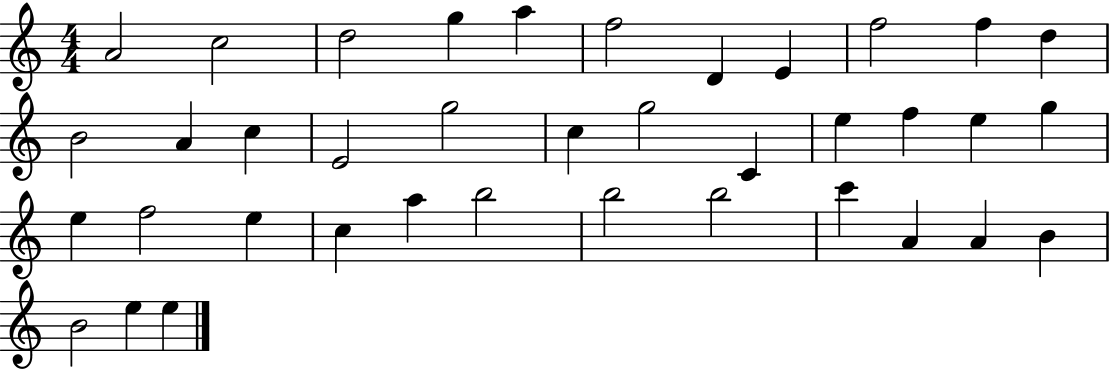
{
  \clef treble
  \numericTimeSignature
  \time 4/4
  \key c \major
  a'2 c''2 | d''2 g''4 a''4 | f''2 d'4 e'4 | f''2 f''4 d''4 | \break b'2 a'4 c''4 | e'2 g''2 | c''4 g''2 c'4 | e''4 f''4 e''4 g''4 | \break e''4 f''2 e''4 | c''4 a''4 b''2 | b''2 b''2 | c'''4 a'4 a'4 b'4 | \break b'2 e''4 e''4 | \bar "|."
}